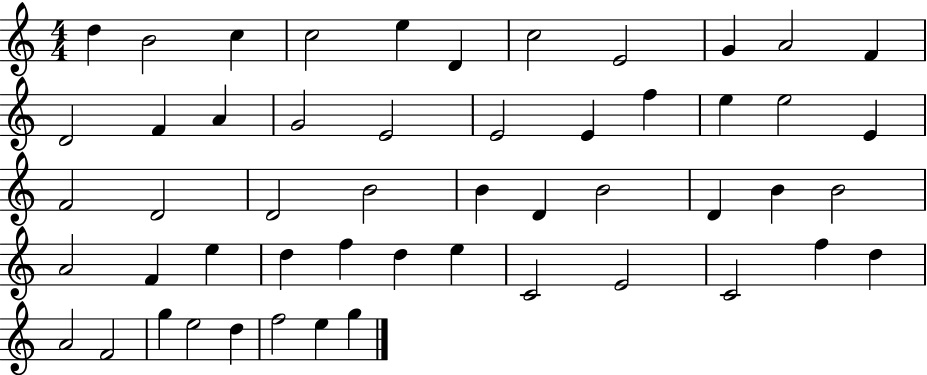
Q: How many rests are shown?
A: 0